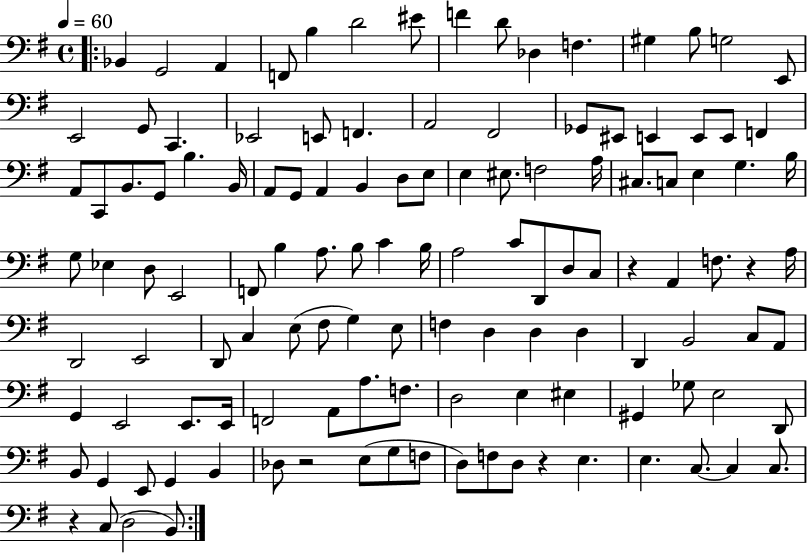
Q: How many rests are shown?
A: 5